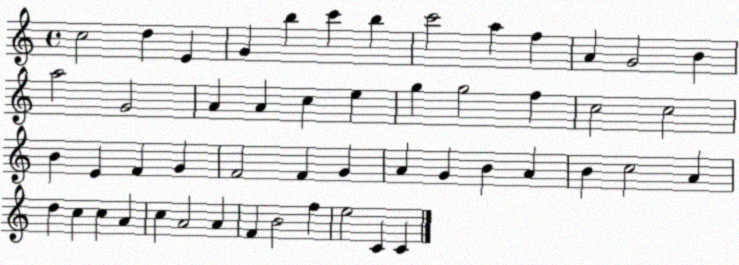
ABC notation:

X:1
T:
M:C
L:1/8
K:C
c4 d2 E2 | G2 b2 c'2 b2 | c'4 a2 f2 | A2 G4 B2 |
a4 G4 | A2 A2 c2 e2 | g2 g4 f2 | c4 c4 |
B2 E2 F2 G2 | F4 F2 G2 | A2 G2 B2 A2 | B2 c4 A2 |
d2 c2 c2 A2 | c2 A4 A2 | F2 B4 f2 | e4 C2 C2 |]